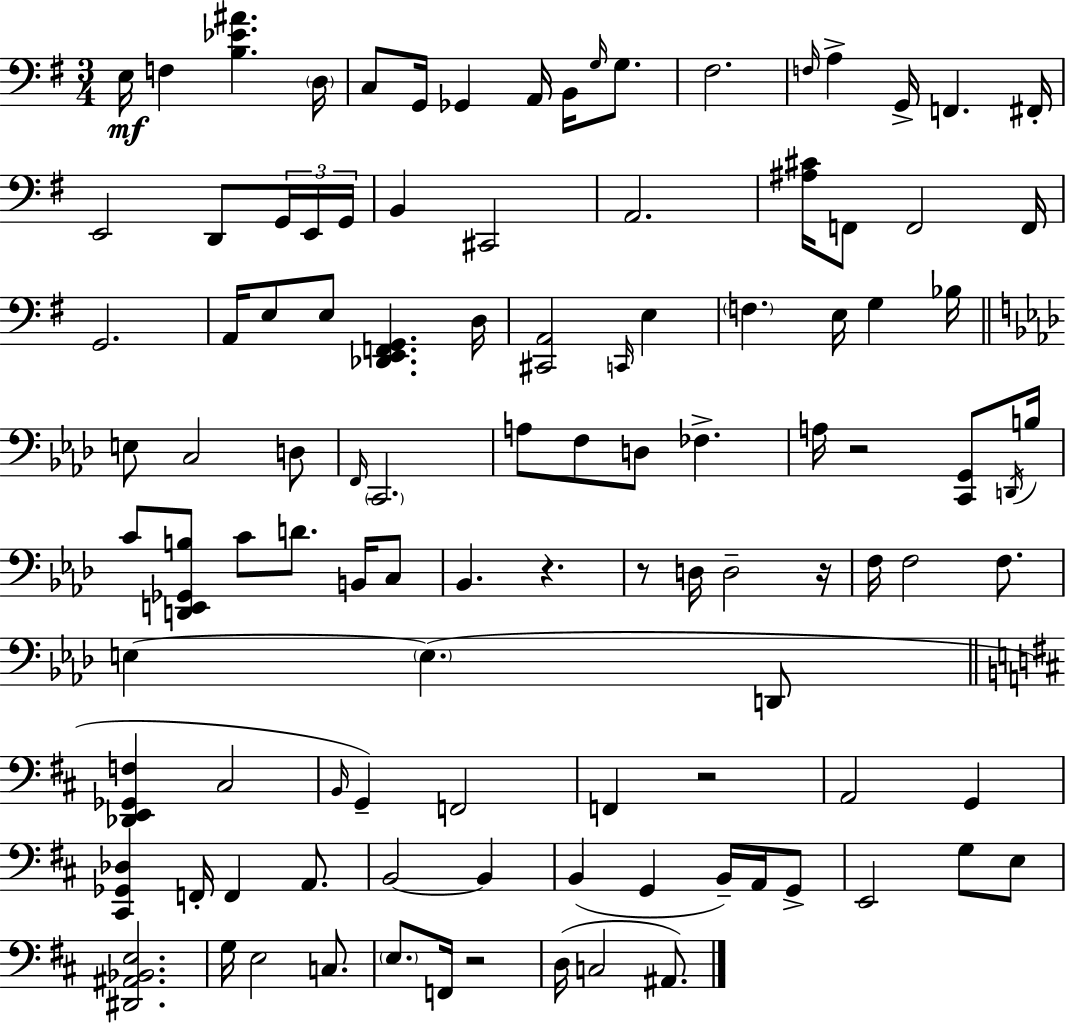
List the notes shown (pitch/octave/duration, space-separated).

E3/s F3/q [B3,Eb4,A#4]/q. D3/s C3/e G2/s Gb2/q A2/s B2/s {G3/s} G3/e. F#3/h. {F3/s} A3/q G2/s F2/q. F#2/s E2/h D2/e 3(G2/s E2/s G2/s) B2/q C#2/h A2/h. [A#3,C#4]/s F2/e F2/h F2/s G2/h. A2/s E3/e E3/e [Db2,E2,F2,G2]/q. D3/s [C#2,A2]/h {C2/s} E3/q F3/q. E3/s G3/q Bb3/s E3/e C3/h D3/e {F2/s} C2/h. A3/e F3/e D3/e Fb3/q. A3/s R/h [C2,G2]/e {D2/s} B3/s C4/e [D2,E2,Gb2,B3]/e C4/e D4/e. B2/s C3/e Bb2/q. R/q. R/e D3/s D3/h R/s F3/s F3/h F3/e. E3/q E3/q. D2/e [Db2,E2,Gb2,F3]/q C#3/h {B2/s} G2/q F2/h F2/q R/h A2/h G2/q [C#2,Gb2,Db3]/q F2/s F2/q A2/e. B2/h B2/q B2/q G2/q B2/s A2/s G2/e E2/h G3/e E3/e [D#2,A#2,Bb2,E3]/h. G3/s E3/h C3/e. E3/e. F2/s R/h D3/s C3/h A#2/e.